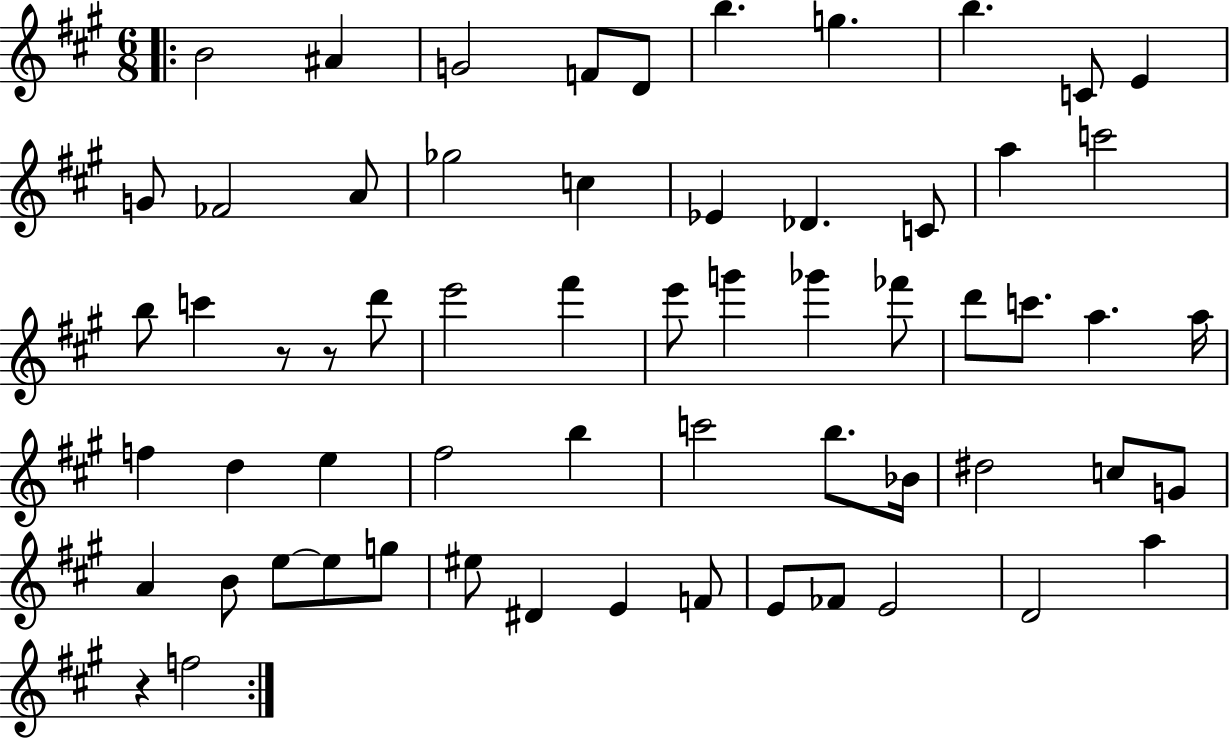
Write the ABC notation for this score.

X:1
T:
M:6/8
L:1/8
K:A
|: B4 ^A2 | =G4 =F D | b3 =g3 | b3 =C E2 |
=G _F4 A | _g4 =c2 | _E2 _D3 =C | a2 =c'4 |
b =c'2 z z d' | e'4 f'2 | e' =g'2 _g'2 _f' | d' =c'3/2 a3 a/2 |
=f2 d2 e2 | f4 b2 | =c'4 b3/2 _B/2 | ^d4 =c =G |
A2 B e- e =g | ^e ^D2 =E2 =F | E _F E4 | D4 a2 |
z2 =f4 :|